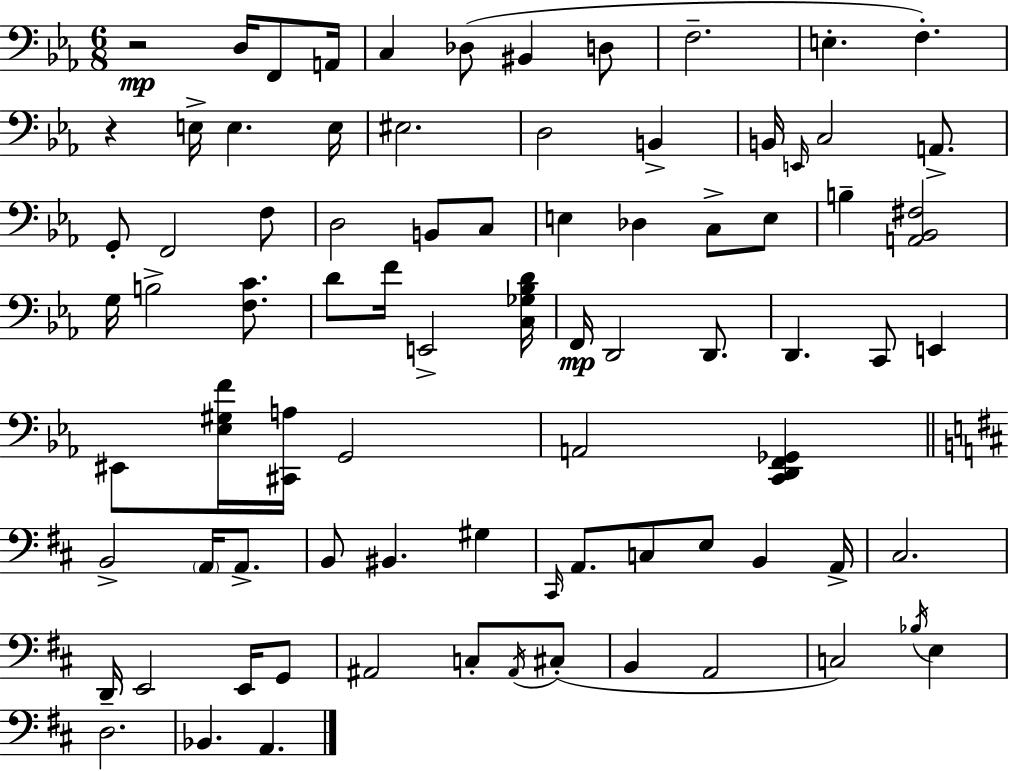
X:1
T:
M:6/8
L:1/8
K:Eb clef=bass
!mp!z4 D,/2 F,, =A,,/2 | C,2 (_D, ^B,,2 =D, | !tenuto!F,6 | .=E,3 .F,3) |
z2 !accent!=E,/2 =E,3 =E,/2 | ^E,6 | D,4 !accent!=B,,2 | =B,,/2 {=E,,/2} C,4 !accent!=A,,3/2 |
.G,, F,,4 F, | D,4 =B,, C, | =E,2 _D,2 !accent!C, =E, | !tenuto!=B,2 [=A,,_B,,^F,]4 |
G,/2 !accent!=B,4 [F,C]3/2 | D F/2 !accent!=E,,4 [C,_G,B,D]/2 | !mp!F,,/2 D,,4 D,,3/2 | D,,3 C,, =E,,2 |
^E,, [_E,^G,F]/2 [^C,,=A,]/2 =G,,4 | =A,,4 [C,,D,,F,,_G,,]2 ||
K:Bm clef=bass
!accent!B,,4 A,,/2 !accent!A,,3/2 | B,, ^B,,3 ^G,2 | {C,,/2} A,,3/2 =C, E, B,,2 !accent!A,,/2 | C,6 |
!tenuto!D,,/2 E,,4 E,,/2 G,, | ^A,,4 .=C, {/^A,,/2} (.^C, | B,,2 A,,4 | =C,4) {/_B,/2} E,2 |
D,6 | _B,,3 A,,3 |]